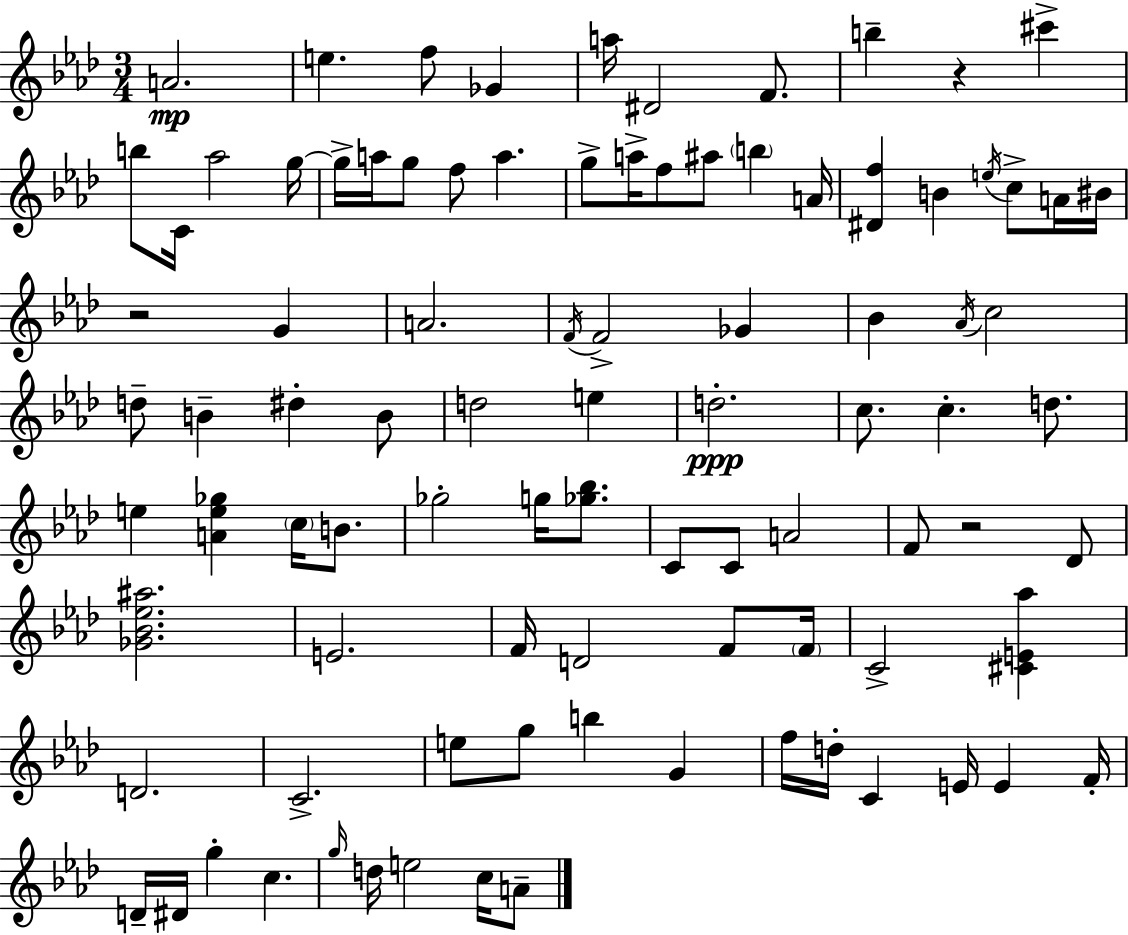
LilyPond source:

{
  \clef treble
  \numericTimeSignature
  \time 3/4
  \key f \minor
  a'2.\mp | e''4. f''8 ges'4 | a''16 dis'2 f'8. | b''4-- r4 cis'''4-> | \break b''8 c'16 aes''2 g''16~ | g''16-> a''16 g''8 f''8 a''4. | g''8-> a''16-> f''8 ais''8 \parenthesize b''4 a'16 | <dis' f''>4 b'4 \acciaccatura { e''16 } c''8-> a'16 bis'16 | \break r2 g'4 | a'2. | \acciaccatura { f'16 } f'2-> ges'4 | bes'4 \acciaccatura { aes'16 } c''2 | \break d''8-- b'4-- dis''4-. b'8 | d''2 e''4 | d''2.-.\ppp | c''8. c''4.-. d''8. | \break e''4 <a' e'' ges''>4 \parenthesize c''16 b'8. | ges''2-. g''16 <ges'' bes''>8. | c'8 c'8 a'2 | f'8 r2 des'8 | \break <ges' bes' ees'' ais''>2. | e'2. | f'16 d'2 f'8 \parenthesize f'16 | c'2-> <cis' e' aes''>4 | \break d'2. | c'2.-> | e''8 g''8 b''4 g'4 | f''16 d''16-. c'4 e'16 e'4 f'16-. | \break d'16-- dis'16 g''4-. c''4. | \grace { g''16 } d''16 e''2 c''16 a'8-- | \bar "|."
}